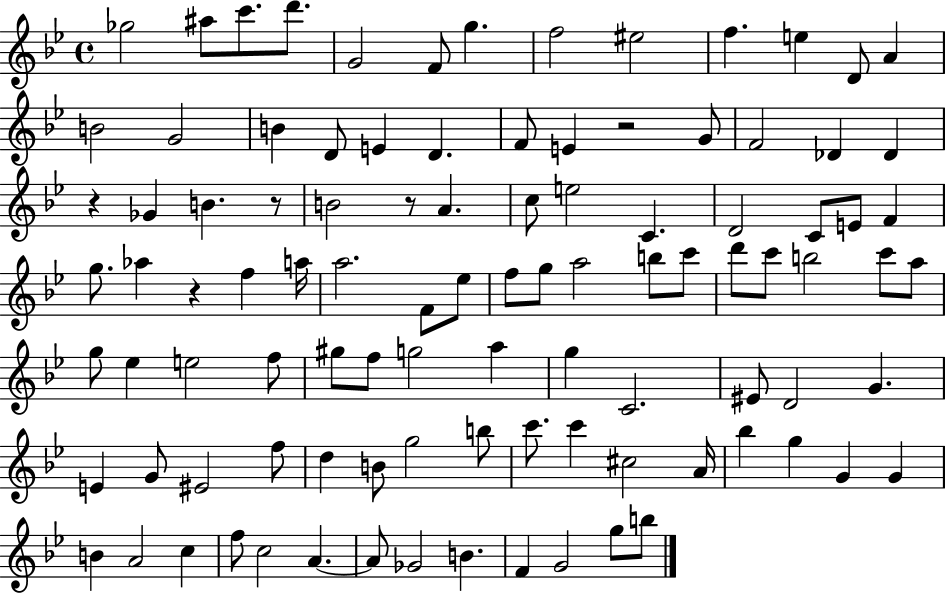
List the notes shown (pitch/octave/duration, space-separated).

Gb5/h A#5/e C6/e. D6/e. G4/h F4/e G5/q. F5/h E#5/h F5/q. E5/q D4/e A4/q B4/h G4/h B4/q D4/e E4/q D4/q. F4/e E4/q R/h G4/e F4/h Db4/q Db4/q R/q Gb4/q B4/q. R/e B4/h R/e A4/q. C5/e E5/h C4/q. D4/h C4/e E4/e F4/q G5/e. Ab5/q R/q F5/q A5/s A5/h. F4/e Eb5/e F5/e G5/e A5/h B5/e C6/e D6/e C6/e B5/h C6/e A5/e G5/e Eb5/q E5/h F5/e G#5/e F5/e G5/h A5/q G5/q C4/h. E#4/e D4/h G4/q. E4/q G4/e E#4/h F5/e D5/q B4/e G5/h B5/e C6/e. C6/q C#5/h A4/s Bb5/q G5/q G4/q G4/q B4/q A4/h C5/q F5/e C5/h A4/q. A4/e Gb4/h B4/q. F4/q G4/h G5/e B5/e